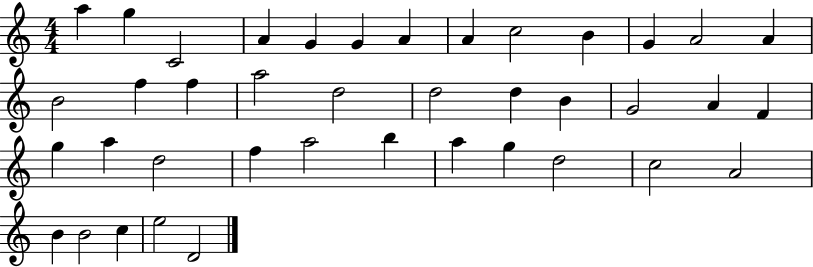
X:1
T:
M:4/4
L:1/8
K:C
a2 g2 C4 | A2 G2 G2 A2 | A2 c4 B2 | G2 A4 A2 |
B4 f2 f2 | a4 d4 | d4 d2 B2 | G4 A2 F2 |
g2 a2 d4 | f2 a4 b2 | a2 g2 d4 | c4 A4 |
B2 B4 c2 | e4 D4 |]